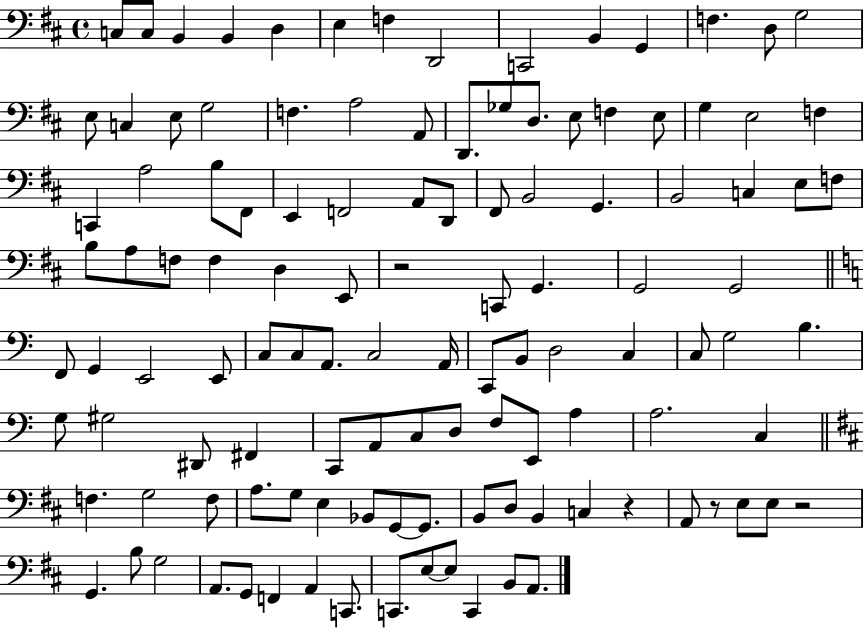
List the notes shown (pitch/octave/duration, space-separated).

C3/e C3/e B2/q B2/q D3/q E3/q F3/q D2/h C2/h B2/q G2/q F3/q. D3/e G3/h E3/e C3/q E3/e G3/h F3/q. A3/h A2/e D2/e. Gb3/e D3/e. E3/e F3/q E3/e G3/q E3/h F3/q C2/q A3/h B3/e F#2/e E2/q F2/h A2/e D2/e F#2/e B2/h G2/q. B2/h C3/q E3/e F3/e B3/e A3/e F3/e F3/q D3/q E2/e R/h C2/e G2/q. G2/h G2/h F2/e G2/q E2/h E2/e C3/e C3/e A2/e. C3/h A2/s C2/e B2/e D3/h C3/q C3/e G3/h B3/q. G3/e G#3/h D#2/e F#2/q C2/e A2/e C3/e D3/e F3/e E2/e A3/q A3/h. C3/q F3/q. G3/h F3/e A3/e. G3/e E3/q Bb2/e G2/e G2/e. B2/e D3/e B2/q C3/q R/q A2/e R/e E3/e E3/e R/h G2/q. B3/e G3/h A2/e. G2/e F2/q A2/q C2/e. C2/e. E3/e E3/e C2/q B2/e A2/e.